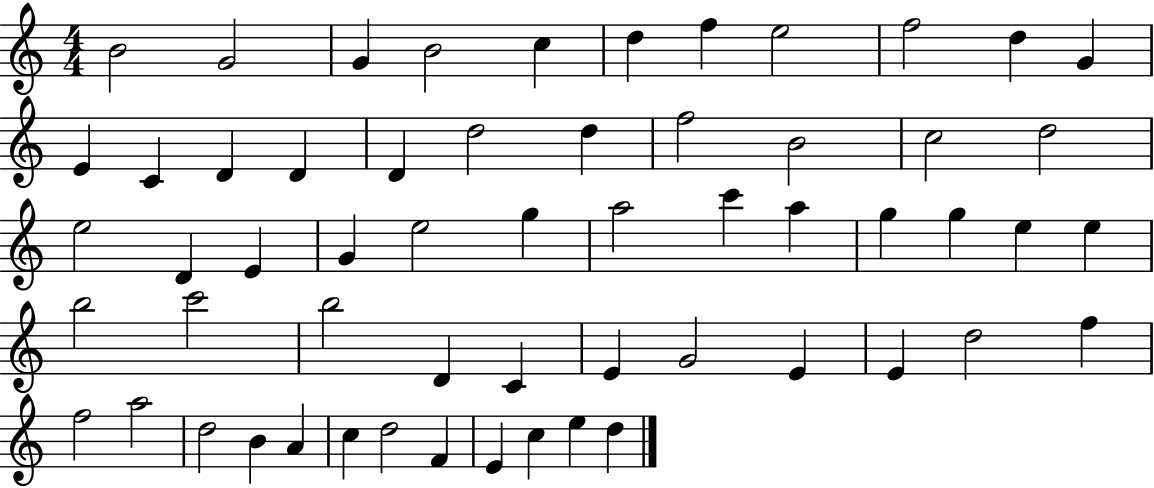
{
  \clef treble
  \numericTimeSignature
  \time 4/4
  \key c \major
  b'2 g'2 | g'4 b'2 c''4 | d''4 f''4 e''2 | f''2 d''4 g'4 | \break e'4 c'4 d'4 d'4 | d'4 d''2 d''4 | f''2 b'2 | c''2 d''2 | \break e''2 d'4 e'4 | g'4 e''2 g''4 | a''2 c'''4 a''4 | g''4 g''4 e''4 e''4 | \break b''2 c'''2 | b''2 d'4 c'4 | e'4 g'2 e'4 | e'4 d''2 f''4 | \break f''2 a''2 | d''2 b'4 a'4 | c''4 d''2 f'4 | e'4 c''4 e''4 d''4 | \break \bar "|."
}